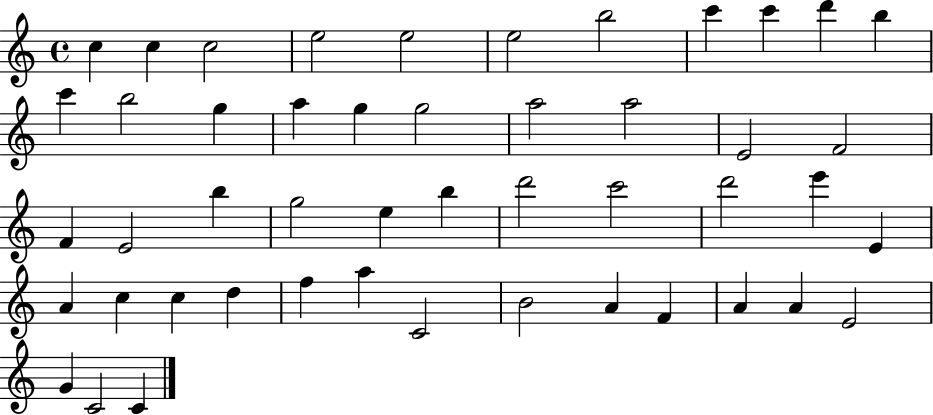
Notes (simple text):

C5/q C5/q C5/h E5/h E5/h E5/h B5/h C6/q C6/q D6/q B5/q C6/q B5/h G5/q A5/q G5/q G5/h A5/h A5/h E4/h F4/h F4/q E4/h B5/q G5/h E5/q B5/q D6/h C6/h D6/h E6/q E4/q A4/q C5/q C5/q D5/q F5/q A5/q C4/h B4/h A4/q F4/q A4/q A4/q E4/h G4/q C4/h C4/q